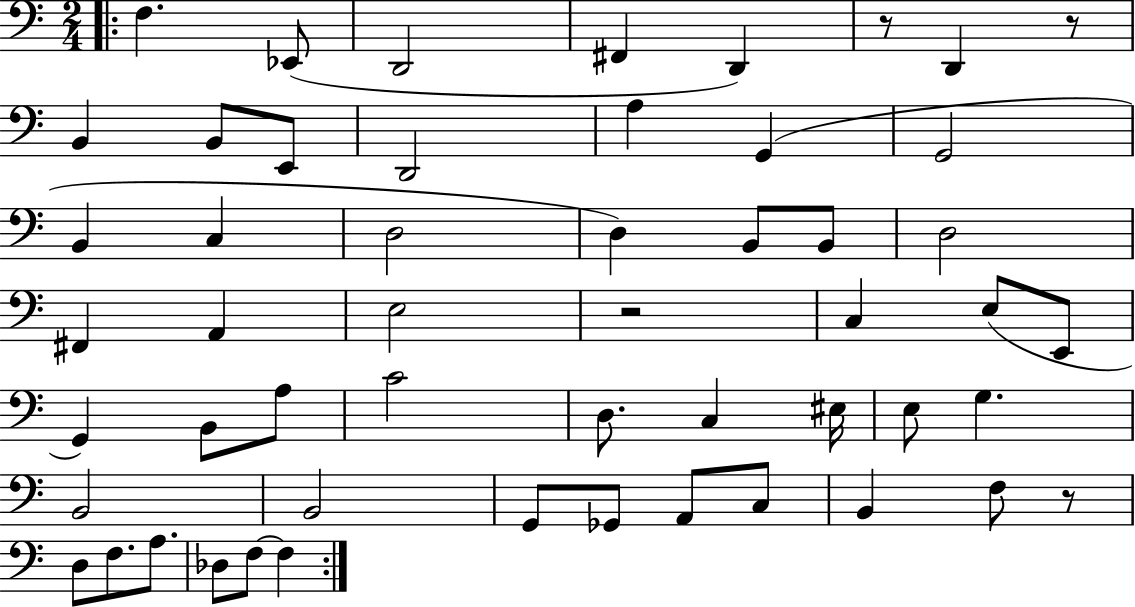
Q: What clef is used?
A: bass